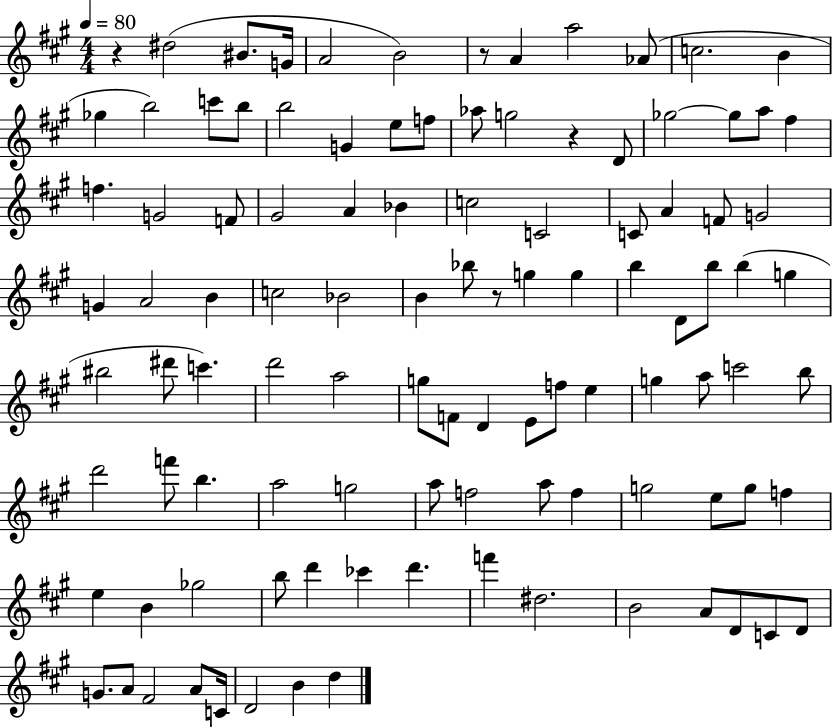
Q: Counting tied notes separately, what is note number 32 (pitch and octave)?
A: C5